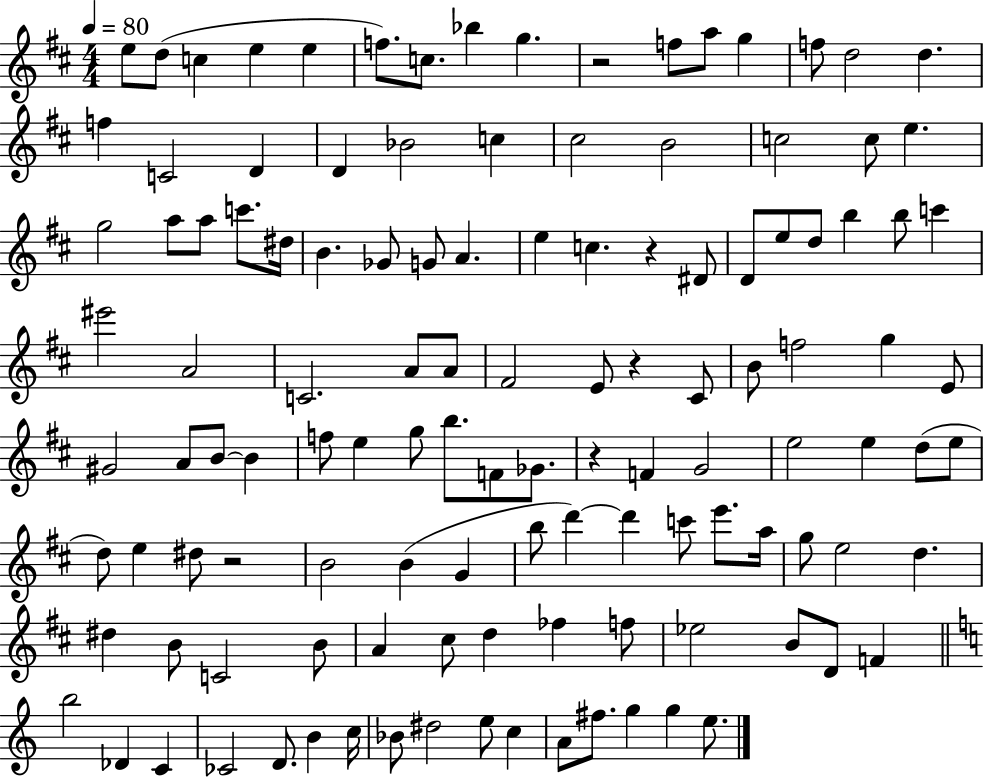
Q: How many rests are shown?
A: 5